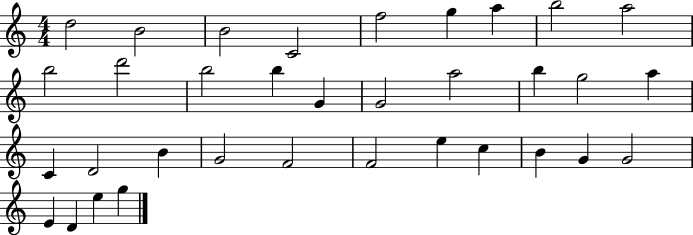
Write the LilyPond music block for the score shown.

{
  \clef treble
  \numericTimeSignature
  \time 4/4
  \key c \major
  d''2 b'2 | b'2 c'2 | f''2 g''4 a''4 | b''2 a''2 | \break b''2 d'''2 | b''2 b''4 g'4 | g'2 a''2 | b''4 g''2 a''4 | \break c'4 d'2 b'4 | g'2 f'2 | f'2 e''4 c''4 | b'4 g'4 g'2 | \break e'4 d'4 e''4 g''4 | \bar "|."
}